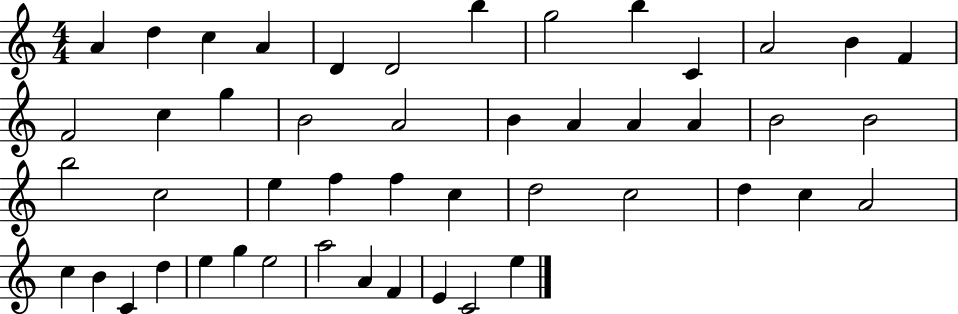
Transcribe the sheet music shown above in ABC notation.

X:1
T:
M:4/4
L:1/8
K:C
A2 d2 c2 A2 | D2 D4 b2 | g4 b2 C2 | A4 B2 F2 |
F4 c2 g2 | B4 A4 | B2 A2 A2 A2 | B4 B4 |
b4 c4 | e2 f2 f2 c2 | d4 c4 | d2 c2 A4 |
c2 B2 C2 d2 | e2 g2 e4 | a4 A2 F2 | E2 C4 e2 |]